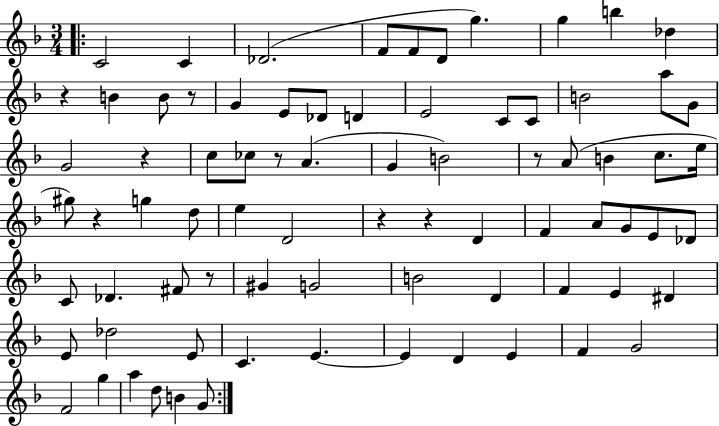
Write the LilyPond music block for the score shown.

{
  \clef treble
  \numericTimeSignature
  \time 3/4
  \key f \major
  \repeat volta 2 { \bar ".|:" c'2 c'4 | des'2.( | f'8 f'8 d'8 g''4.) | g''4 b''4 des''4 | \break r4 b'4 b'8 r8 | g'4 e'8 des'8 d'4 | e'2 c'8 c'8 | b'2 a''8 g'8 | \break g'2 r4 | c''8 ces''8 r8 a'4.( | g'4 b'2) | r8 a'8( b'4 c''8. e''16 | \break gis''8) r4 g''4 d''8 | e''4 d'2 | r4 r4 d'4 | f'4 a'8 g'8 e'8 des'8 | \break c'8 des'4. fis'8 r8 | gis'4 g'2 | b'2 d'4 | f'4 e'4 dis'4 | \break e'8 des''2 e'8 | c'4. e'4.~ | e'4 d'4 e'4 | f'4 g'2 | \break f'2 g''4 | a''4 d''8 b'4 g'8 | }
}